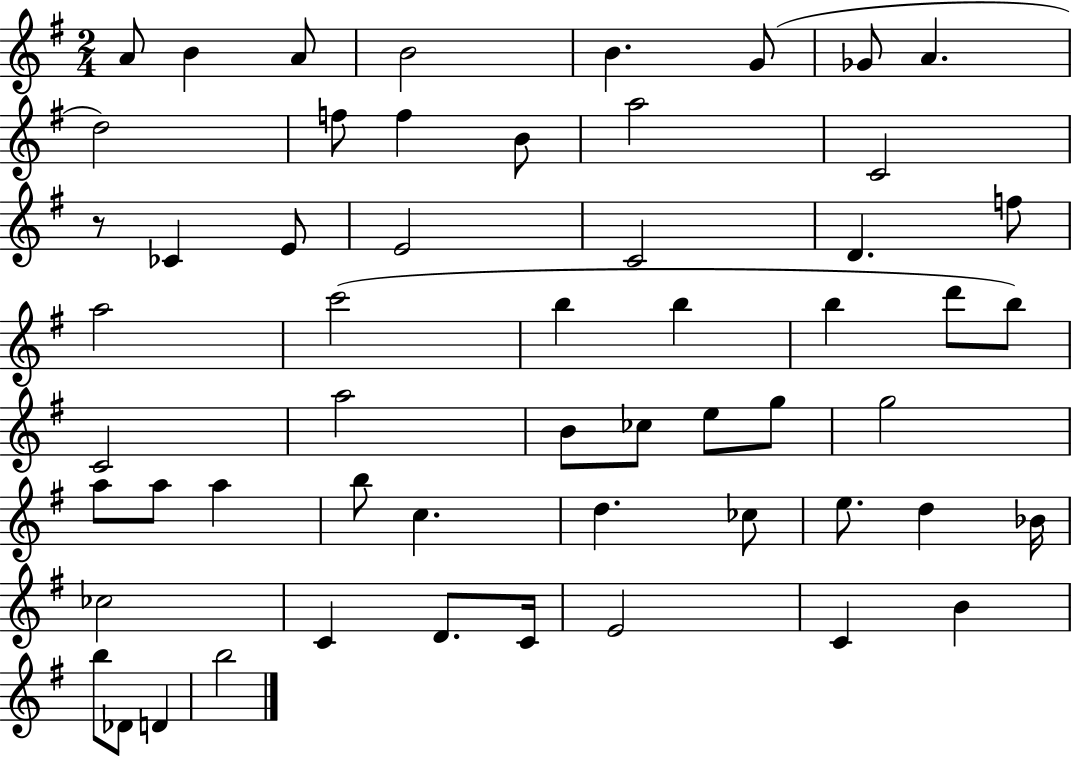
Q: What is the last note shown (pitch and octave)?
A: B5